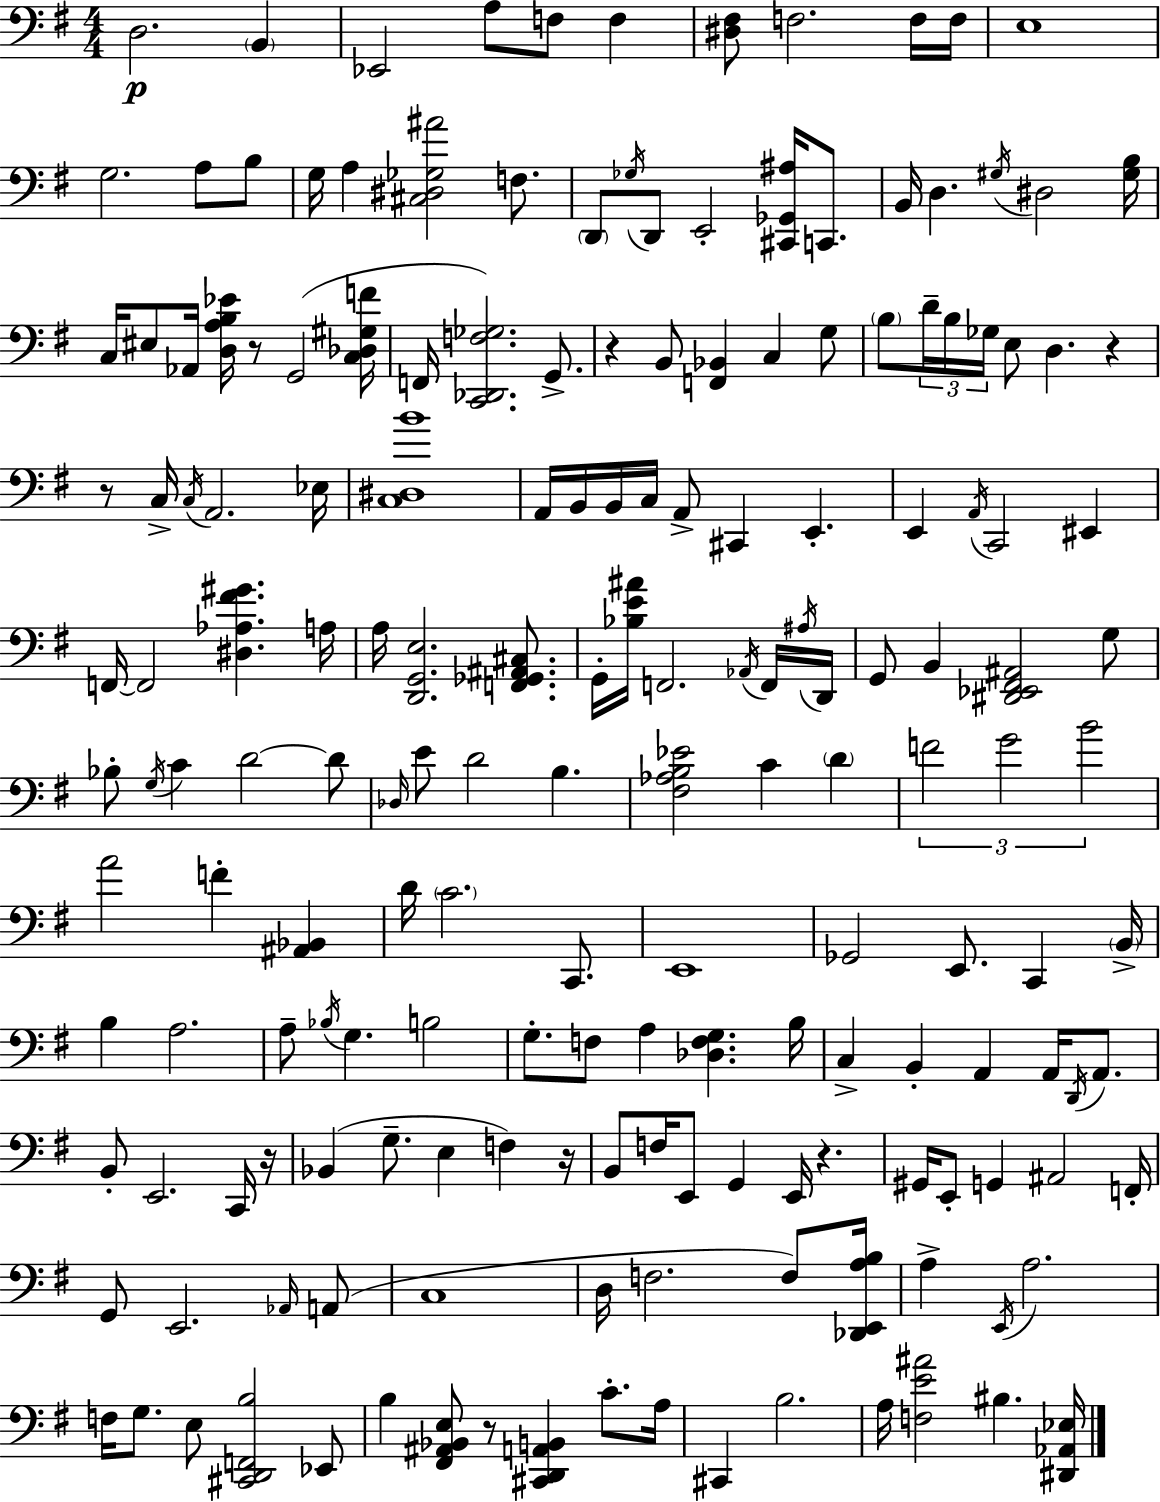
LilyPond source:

{
  \clef bass
  \numericTimeSignature
  \time 4/4
  \key e \minor
  d2.\p \parenthesize b,4 | ees,2 a8 f8 f4 | <dis fis>8 f2. f16 f16 | e1 | \break g2. a8 b8 | g16 a4 <cis dis ges ais'>2 f8. | \parenthesize d,8 \acciaccatura { ges16 } d,8 e,2-. <cis, ges, ais>16 c,8. | b,16 d4. \acciaccatura { gis16 } dis2 <gis b>16 | \break c16 eis8 aes,16 <d a b ees'>16 r8 g,2( <c des gis f'>16 | f,16 <c, des, f ges>2.) g,8.-> | r4 b,8 <f, bes,>4 c4 g8 | \parenthesize b8 \tuplet 3/2 { d'16-- b16 ges16 } e8 d4. r4 | \break r8 c16-> \acciaccatura { c16 } a,2. ees16 | <c dis b'>1 | a,16 b,16 b,16 c16 a,8-> cis,4 e,4.-. | e,4 \acciaccatura { a,16 } c,2 eis,4 | \break f,16~ f,2 <dis aes fis' gis'>4. a16 | a16 <d, g, e>2. <f, ges, ais, cis>8. | g,16-. <bes e' ais'>16 f,2. \acciaccatura { aes,16 } f,16 \acciaccatura { ais16 } d,16 | g,8 b,4 <dis, ees, fis, ais,>2 g8 | \break bes8-. \acciaccatura { g16 } c'4 d'2~ d'8 | \grace { des16 } e'8 d'2 b4. | <fis aes b ees'>2 c'4 \parenthesize d'4 | \tuplet 3/2 { f'2 g'2 b'2 } | \break a'2 f'4-. <ais, bes,>4 | d'16 \parenthesize c'2. c,8. | e,1 | ges,2 e,8. c,4 \parenthesize b,16-> | \break b4 a2. | a8-- \acciaccatura { bes16 } g4. b2 | g8.-. f8 a4 <des f g>4. b16 | c4-> b,4-. a,4 a,16 \acciaccatura { d,16 } a,8. | \break b,8-. e,2. c,16 r16 | bes,4( g8.-- e4 f4) r16 | b,8 f16 e,8 g,4 e,16 r4. | gis,16 e,8-. g,4 ais,2 f,16-. | \break g,8 e,2. \grace { aes,16 } a,8( | c1 | d16 f2. f8) <des, e, a b>16 | a4-> \acciaccatura { e,16 } a2. | \break f16 g8. e8 <cis, d, f, b>2 ees,8 | b4 <fis, ais, bes, e>8 r8 <cis, d, a, b,>4 c'8.-. a16 | cis,4 b2. | a16 <f e' ais'>2 bis4. <dis, aes, ees>16 | \break \bar "|."
}